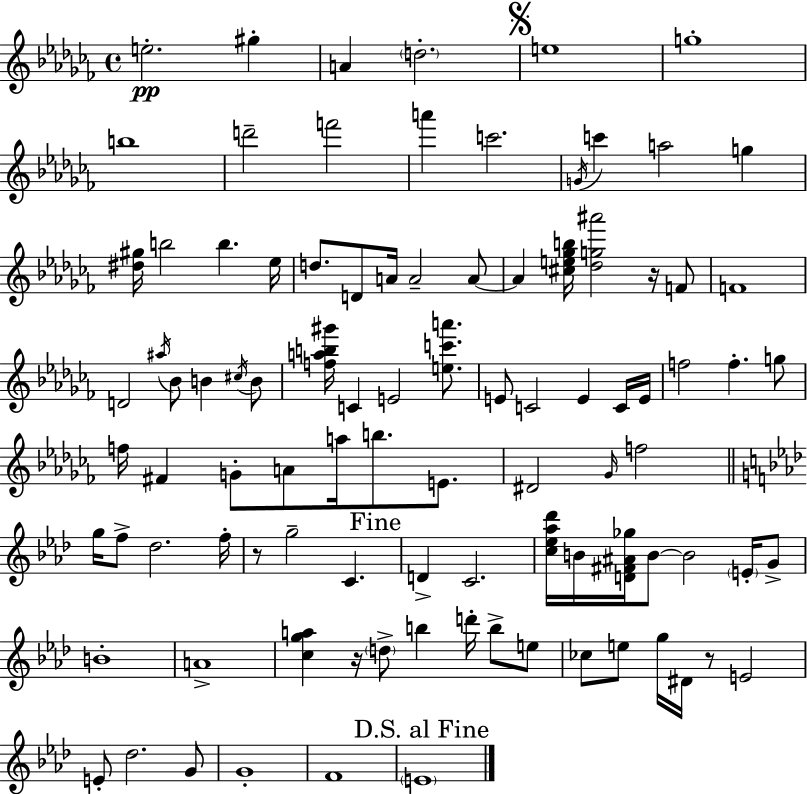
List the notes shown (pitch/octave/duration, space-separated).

E5/h. G#5/q A4/q D5/h. E5/w G5/w B5/w D6/h F6/h A6/q C6/h. {G4/s} C6/q A5/h G5/q [D#5,G#5]/s B5/h B5/q. Eb5/s D5/e. D4/e A4/s A4/h A4/e A4/q [C#5,E5,Gb5,B5]/s [Db5,G5,A#6]/h R/s F4/e F4/w D4/h {A#5/s} Bb4/e B4/q {C#5/s} B4/e [F5,A5,B5,G#6]/s C4/q E4/h [E5,C6,A6]/e. E4/e C4/h E4/q C4/s E4/s F5/h F5/q. G5/e F5/s F#4/q G4/e A4/e A5/s B5/e. E4/e. D#4/h {Gb4/s} F5/h G5/s F5/e Db5/h. F5/s R/e G5/h C4/q. D4/q C4/h. [C5,Eb5,Ab5,Db6]/s B4/s [D4,F#4,A#4,Gb5]/s B4/e B4/h E4/s G4/e B4/w A4/w [C5,G5,A5]/q R/s D5/e B5/q D6/s B5/e E5/e Cb5/e E5/e G5/s D#4/s R/e E4/h E4/e Db5/h. G4/e G4/w F4/w E4/w